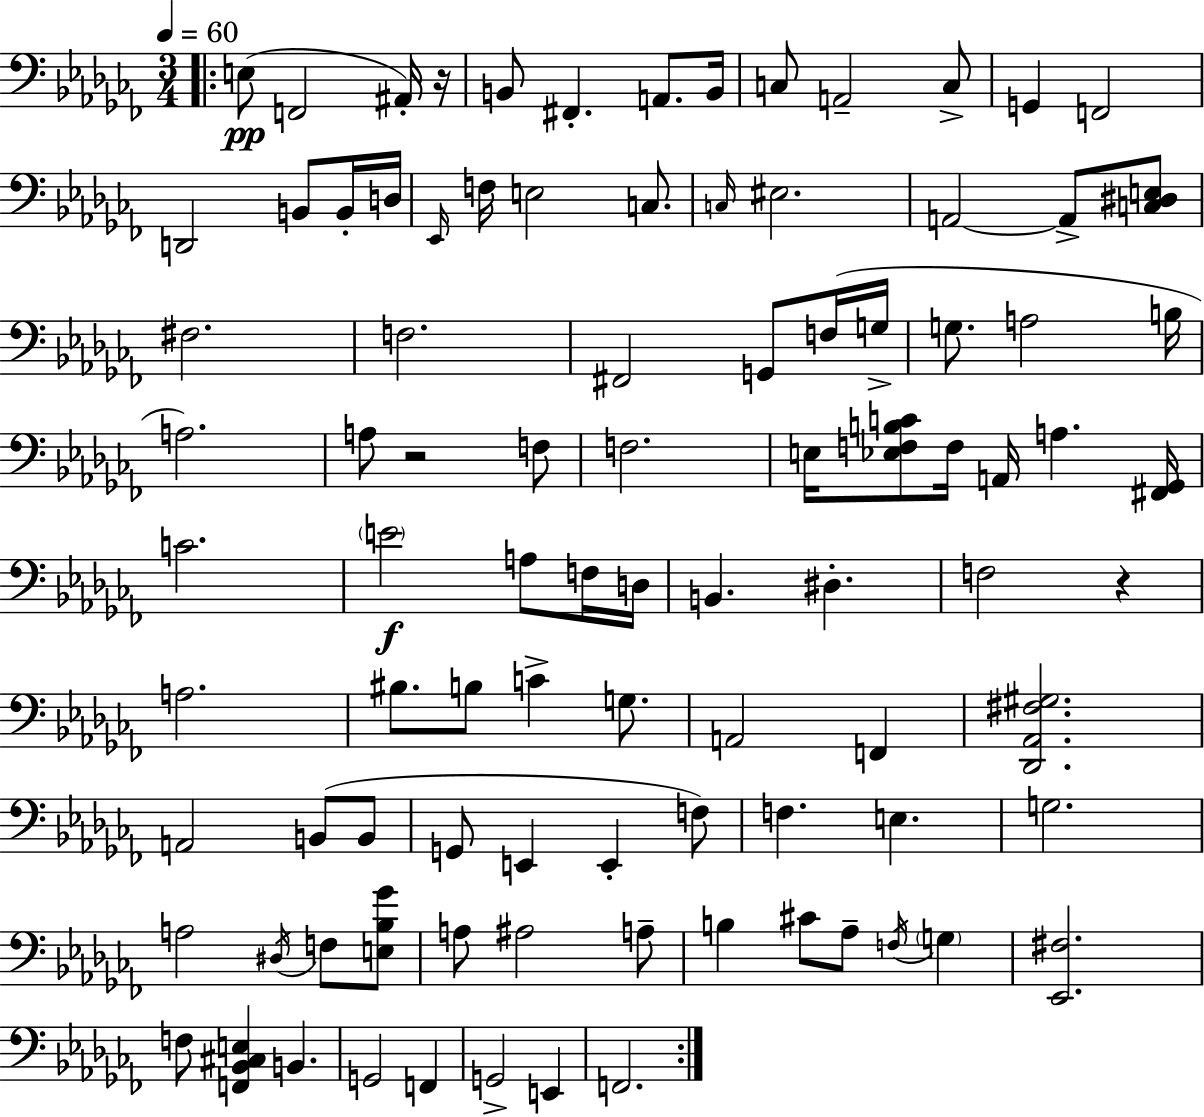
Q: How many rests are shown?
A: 3